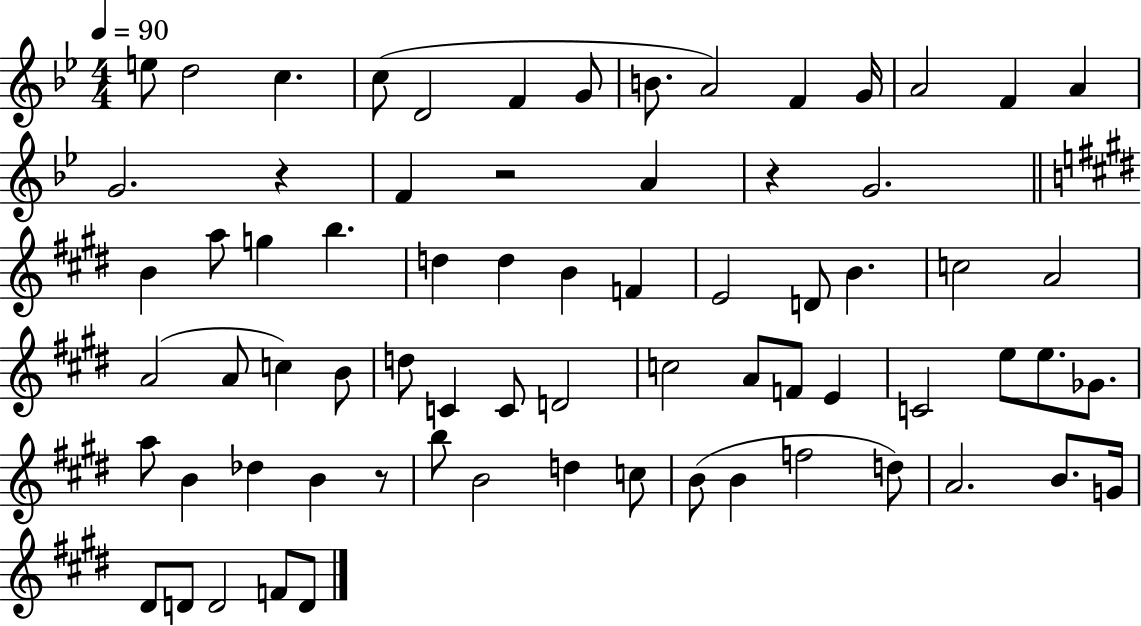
{
  \clef treble
  \numericTimeSignature
  \time 4/4
  \key bes \major
  \tempo 4 = 90
  e''8 d''2 c''4. | c''8( d'2 f'4 g'8 | b'8. a'2) f'4 g'16 | a'2 f'4 a'4 | \break g'2. r4 | f'4 r2 a'4 | r4 g'2. | \bar "||" \break \key e \major b'4 a''8 g''4 b''4. | d''4 d''4 b'4 f'4 | e'2 d'8 b'4. | c''2 a'2 | \break a'2( a'8 c''4) b'8 | d''8 c'4 c'8 d'2 | c''2 a'8 f'8 e'4 | c'2 e''8 e''8. ges'8. | \break a''8 b'4 des''4 b'4 r8 | b''8 b'2 d''4 c''8 | b'8( b'4 f''2 d''8) | a'2. b'8. g'16 | \break dis'8 d'8 d'2 f'8 d'8 | \bar "|."
}